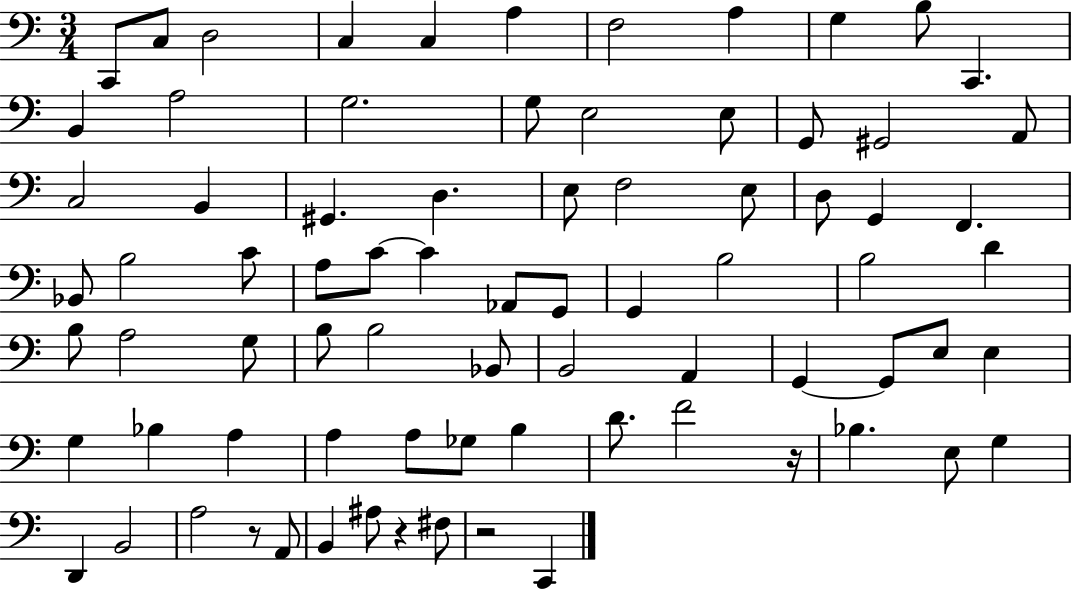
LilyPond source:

{
  \clef bass
  \numericTimeSignature
  \time 3/4
  \key c \major
  c,8 c8 d2 | c4 c4 a4 | f2 a4 | g4 b8 c,4. | \break b,4 a2 | g2. | g8 e2 e8 | g,8 gis,2 a,8 | \break c2 b,4 | gis,4. d4. | e8 f2 e8 | d8 g,4 f,4. | \break bes,8 b2 c'8 | a8 c'8~ c'4 aes,8 g,8 | g,4 b2 | b2 d'4 | \break b8 a2 g8 | b8 b2 bes,8 | b,2 a,4 | g,4~ g,8 e8 e4 | \break g4 bes4 a4 | a4 a8 ges8 b4 | d'8. f'2 r16 | bes4. e8 g4 | \break d,4 b,2 | a2 r8 a,8 | b,4 ais8 r4 fis8 | r2 c,4 | \break \bar "|."
}